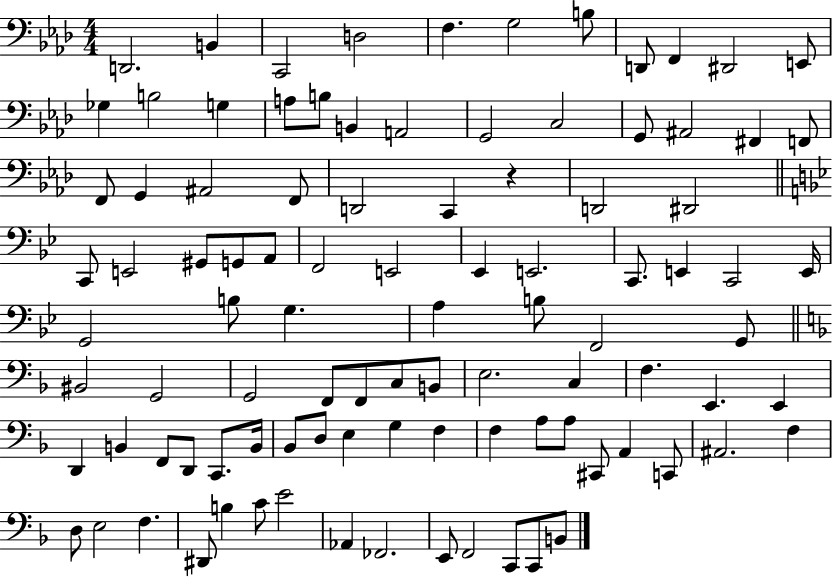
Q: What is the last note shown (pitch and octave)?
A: B2